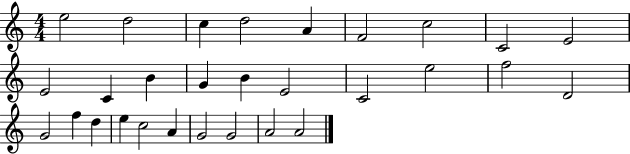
E5/h D5/h C5/q D5/h A4/q F4/h C5/h C4/h E4/h E4/h C4/q B4/q G4/q B4/q E4/h C4/h E5/h F5/h D4/h G4/h F5/q D5/q E5/q C5/h A4/q G4/h G4/h A4/h A4/h